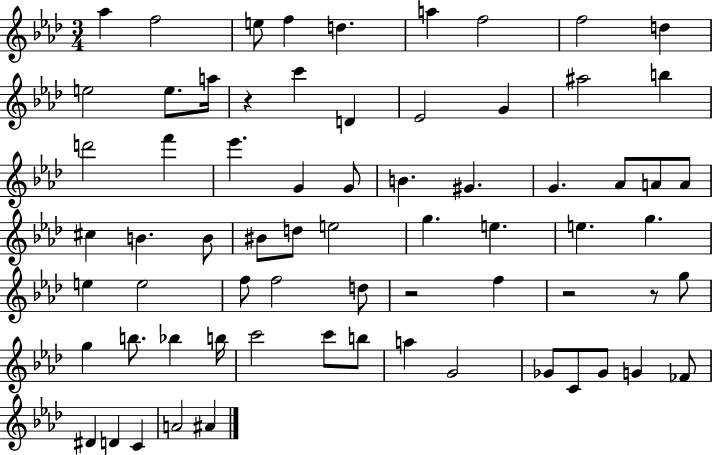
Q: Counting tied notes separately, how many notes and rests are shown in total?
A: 69